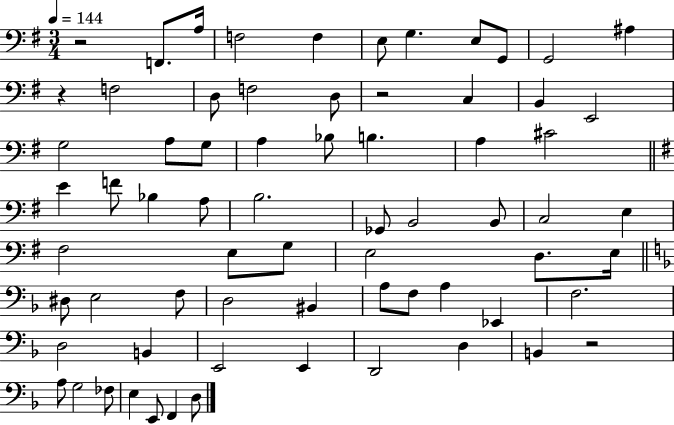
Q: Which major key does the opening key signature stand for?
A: G major